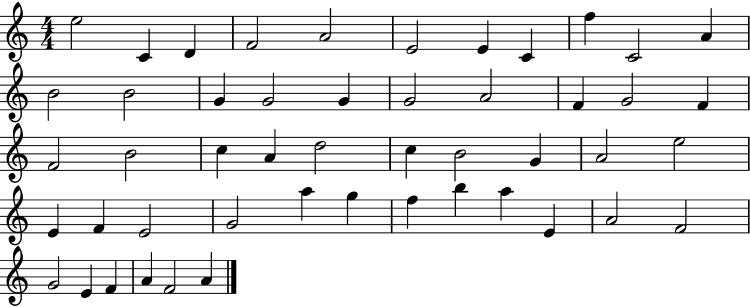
{
  \clef treble
  \numericTimeSignature
  \time 4/4
  \key c \major
  e''2 c'4 d'4 | f'2 a'2 | e'2 e'4 c'4 | f''4 c'2 a'4 | \break b'2 b'2 | g'4 g'2 g'4 | g'2 a'2 | f'4 g'2 f'4 | \break f'2 b'2 | c''4 a'4 d''2 | c''4 b'2 g'4 | a'2 e''2 | \break e'4 f'4 e'2 | g'2 a''4 g''4 | f''4 b''4 a''4 e'4 | a'2 f'2 | \break g'2 e'4 f'4 | a'4 f'2 a'4 | \bar "|."
}